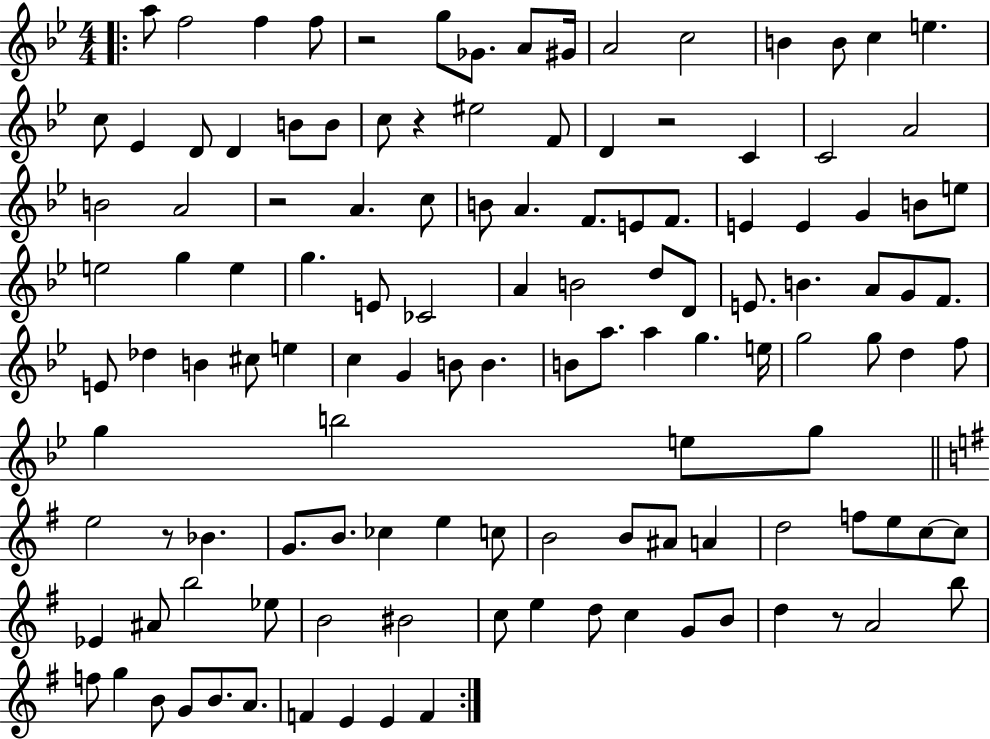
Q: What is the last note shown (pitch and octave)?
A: F4